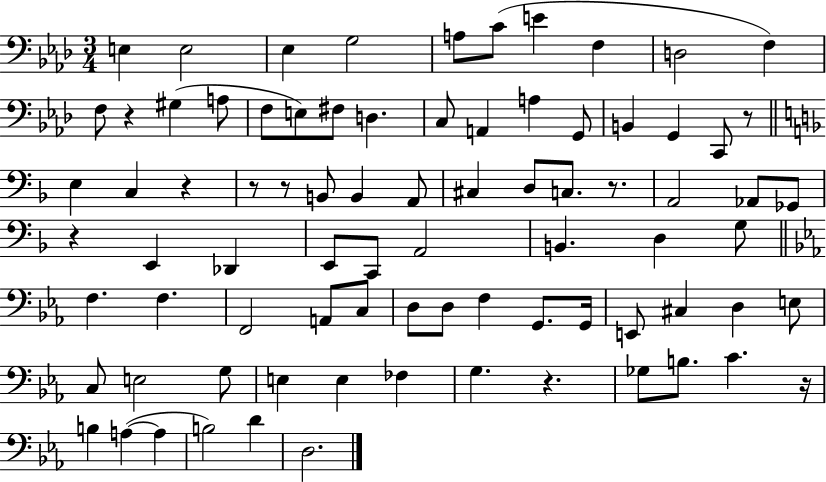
E3/q E3/h Eb3/q G3/h A3/e C4/e E4/q F3/q D3/h F3/q F3/e R/q G#3/q A3/e F3/e E3/e F#3/e D3/q. C3/e A2/q A3/q G2/e B2/q G2/q C2/e R/e E3/q C3/q R/q R/e R/e B2/e B2/q A2/e C#3/q D3/e C3/e. R/e. A2/h Ab2/e Gb2/e R/q E2/q Db2/q E2/e C2/e A2/h B2/q. D3/q G3/e F3/q. F3/q. F2/h A2/e C3/e D3/e D3/e F3/q G2/e. G2/s E2/e C#3/q D3/q E3/e C3/e E3/h G3/e E3/q E3/q Fb3/q G3/q. R/q. Gb3/e B3/e. C4/q. R/s B3/q A3/q A3/q B3/h D4/q D3/h.